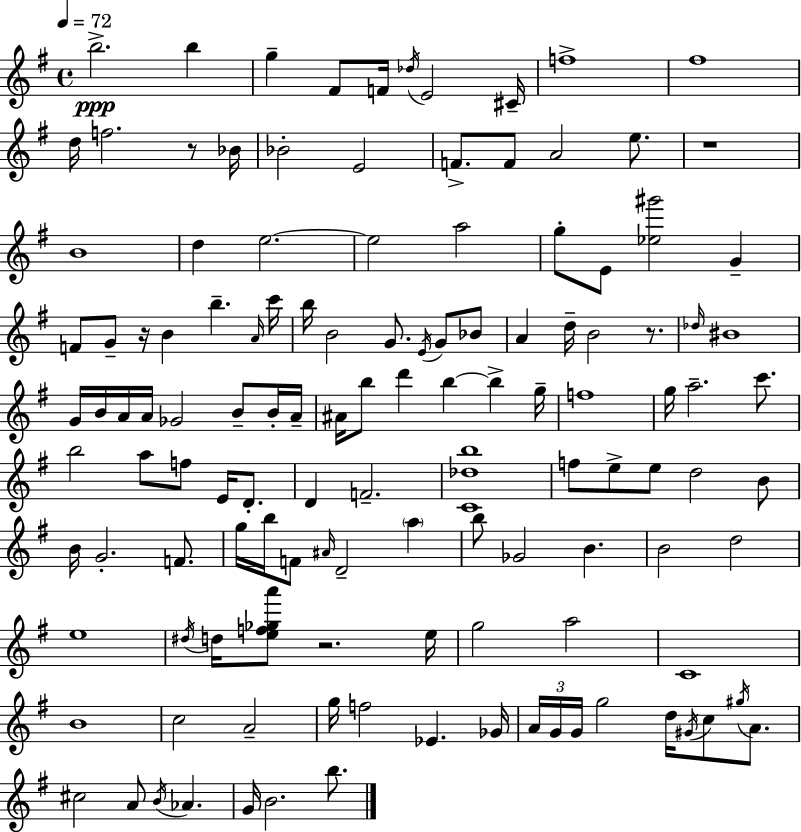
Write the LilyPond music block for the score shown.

{
  \clef treble
  \time 4/4
  \defaultTimeSignature
  \key e \minor
  \tempo 4 = 72
  b''2.->\ppp b''4 | g''4-- fis'8 f'16 \acciaccatura { des''16 } e'2 cis'16-- | f''1-> | fis''1 | \break d''16 f''2. r8 bes'16 | bes'2-. e'2 | f'8.-> f'8 a'2 e''8. | r1 | \break b'1 | d''4 e''2.~ | e''2 a''2 | g''8-. e'8 <ees'' gis'''>2 g'4-- | \break f'8 g'8-- r16 b'4 b''4.-- \grace { a'16 } c'''16 | b''16 b'2 g'8. \acciaccatura { e'16 } g'8 bes'8 | a'4 d''16-- b'2 r8. | \grace { des''16 } bis'1 | \break g'16 b'16 a'16 a'16 ges'2 b'8-- b'16-. a'16-- | ais'16 b''8 d'''4 b''4~ b''4-> g''16-- | f''1 | g''16 a''2.-- c'''8. | \break b''2 a''8 f''8 e'16 d'8.-. | d'4 f'2.-- | <c' des'' b''>1 | f''8 e''8-> e''8 d''2 b'8 | \break b'16 g'2.-. f'8. | g''16 b''16 f'8 \grace { ais'16 } d'2-- \parenthesize a''4 | b''8 ges'2 b'4. | b'2 d''2 | \break e''1 | \acciaccatura { dis''16 } d''16 <e'' f'' ges'' a'''>8 r2. e''16 | g''2 a''2 | c'1 | \break b'1 | c''2 a'2-- | g''16 f''2 ees'4. ges'16 | \tuplet 3/2 { a'16 g'16 g'16 } g''2 d''16 \acciaccatura { gis'16 } c''8 \acciaccatura { gis''16 } a'8. | \break cis''2 a'8 \acciaccatura { b'16 } aes'4. | g'16 b'2. b''8. | \bar "|."
}